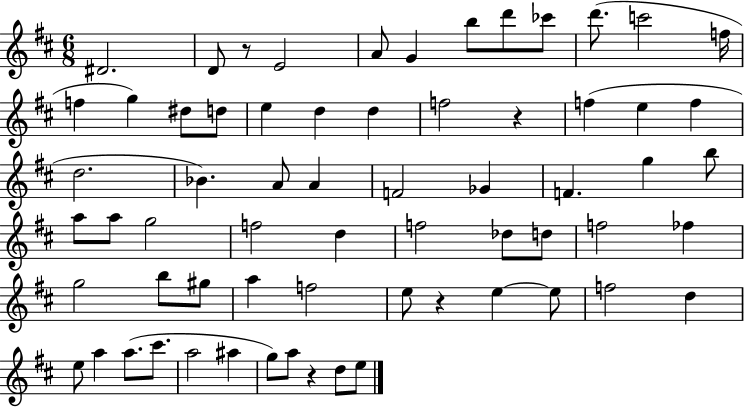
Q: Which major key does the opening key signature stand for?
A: D major